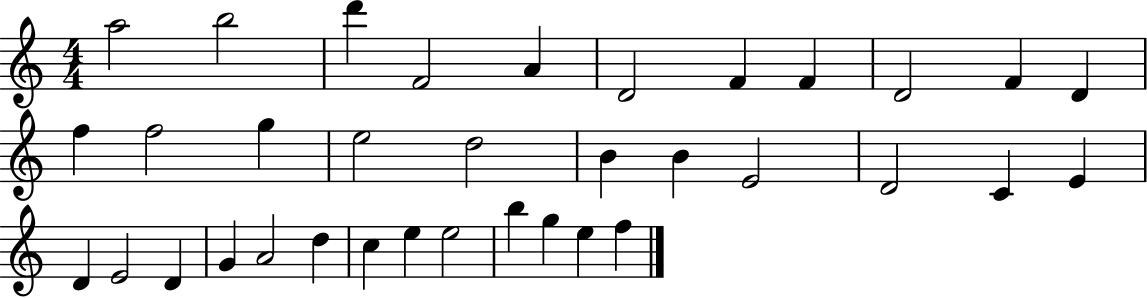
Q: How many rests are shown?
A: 0